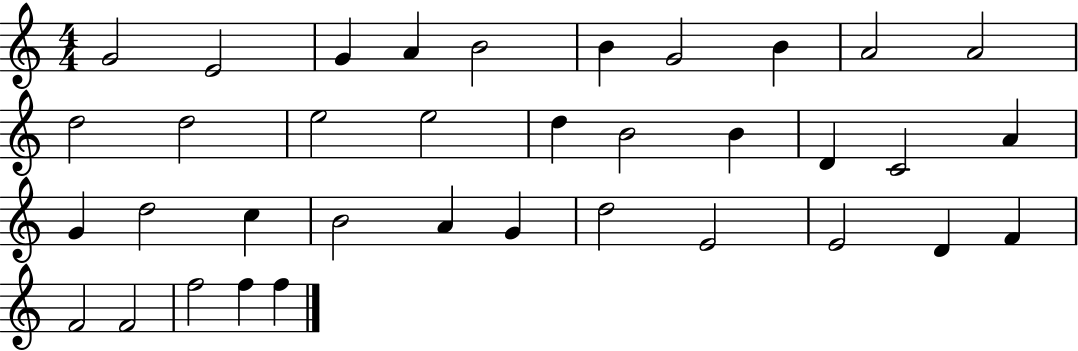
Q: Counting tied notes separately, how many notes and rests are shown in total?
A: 36